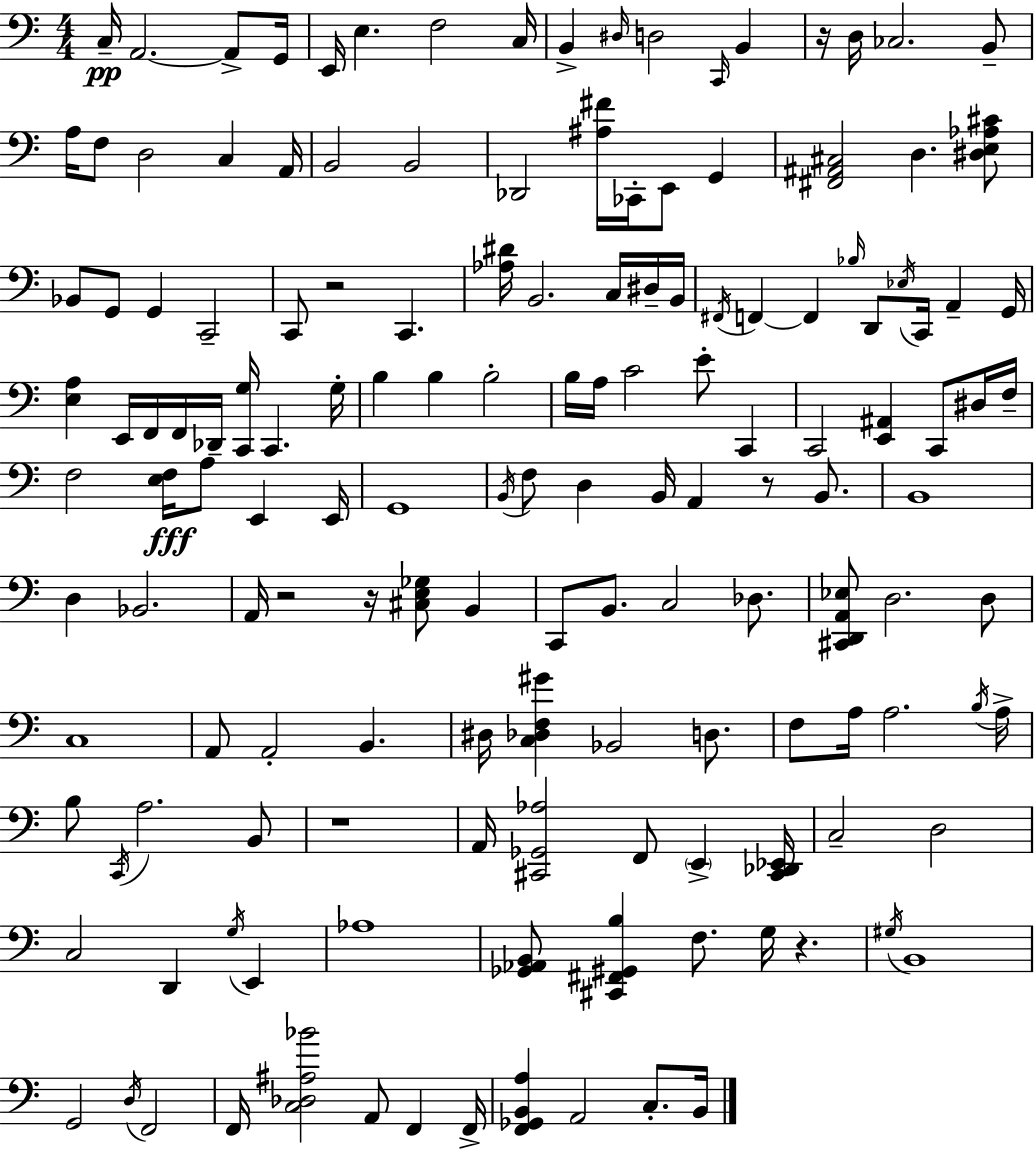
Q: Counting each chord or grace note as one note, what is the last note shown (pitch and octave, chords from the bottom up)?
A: B2